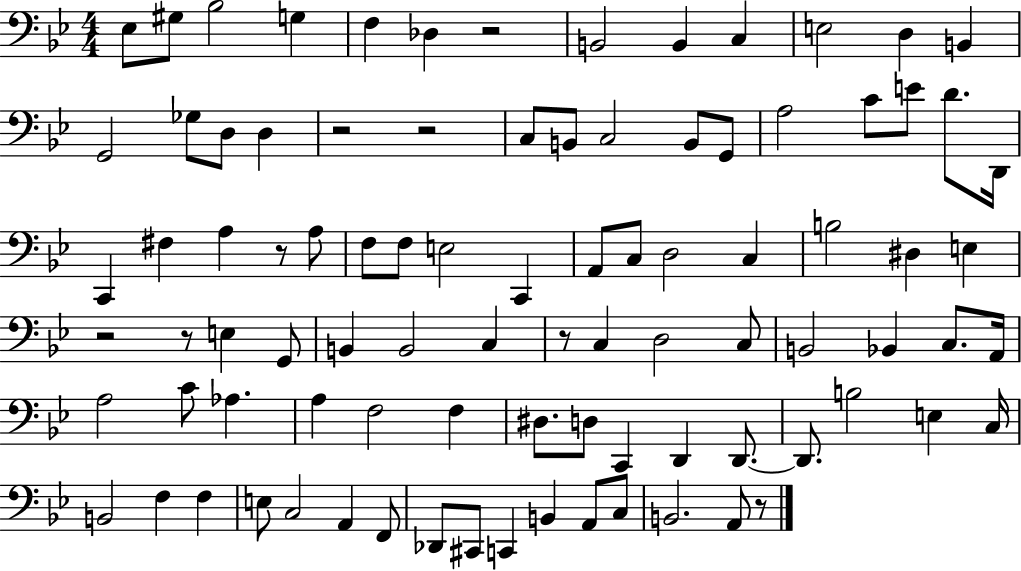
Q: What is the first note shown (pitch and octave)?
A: Eb3